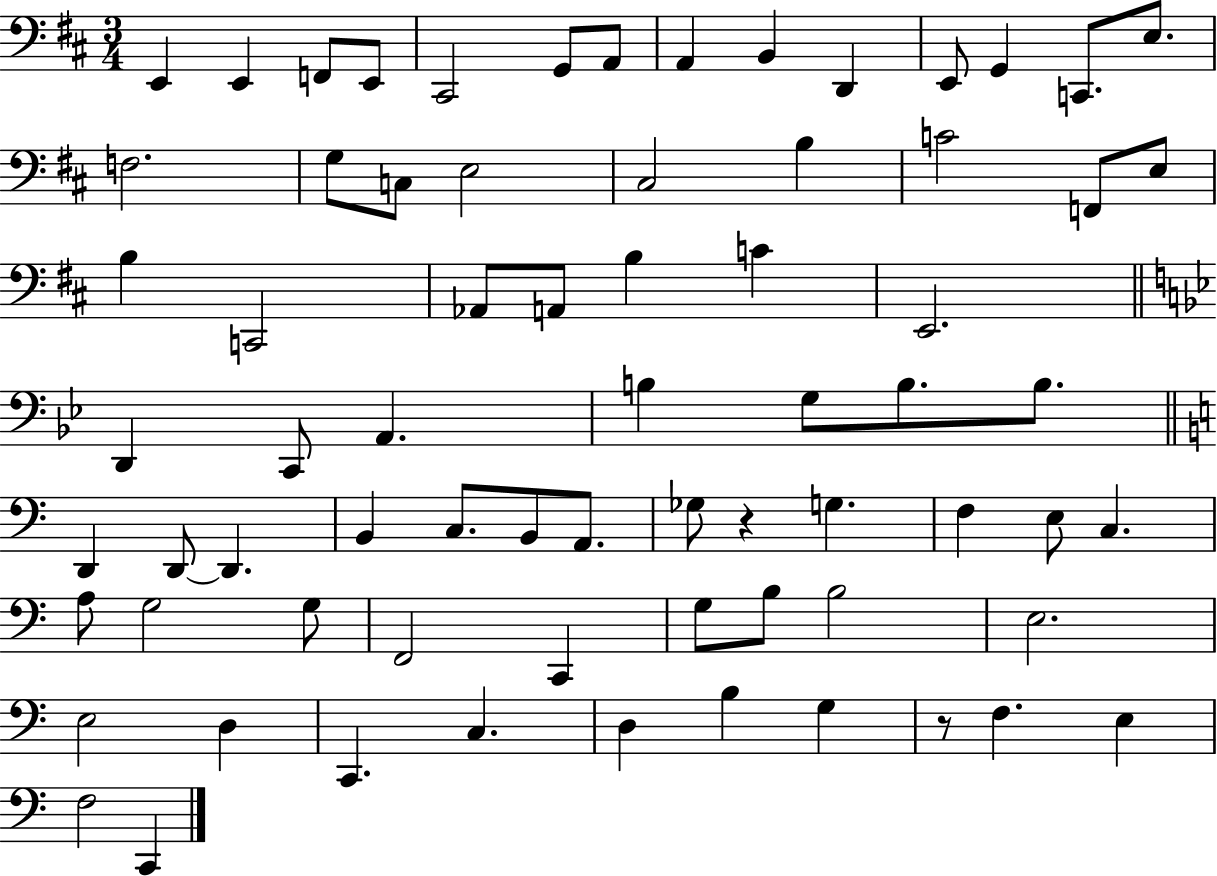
X:1
T:
M:3/4
L:1/8
K:D clef=bass
E,,2 E,,2 =F,, E,, | C,,4 G,, A,, | A,,2 B,,2 D,,2 | E,, G,,2 =C,,3/2 E,3/2 |
=F,6 | G, =C, E,4 | C,4 B,2 | =C4 =F,, E, |
B,2 =C,,4 | _A,, =A,, B,2 =C2 | E,,6 ||
K:Gm clef=bass
D,,2 C,, A,,3 | =B,2 G, =B,3/2 =B,3/2 ||
K:C clef=bass
D,,2 D,,- D,,3 | B,,2 C,3/2 B,, A,,3/2 | _G, z2 =G,3 | F,2 E, C,3 |
A, G,4 G, | F,,4 C,,2 | G, B, B,4 | E,6 |
E,4 D,2 | C,,3 C,3 | D,2 B,2 G,2 | z F,3 E,2 |
F,4 C,,2 |]